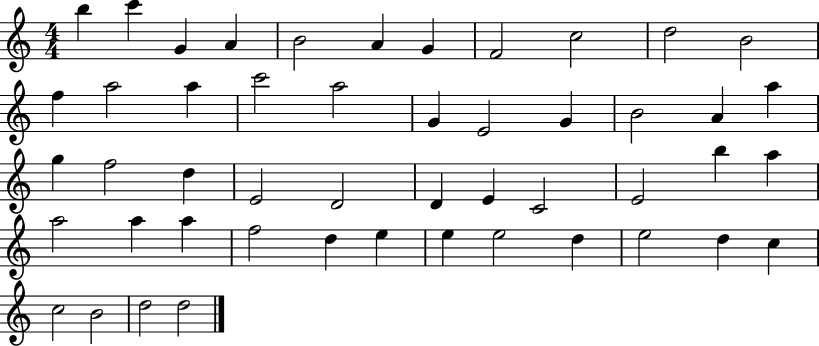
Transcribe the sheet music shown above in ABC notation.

X:1
T:
M:4/4
L:1/8
K:C
b2 c'2 G2 A2 | B4 A2 G2 | F4 c4 | d4 B4 |
f2 a4 a2 | c'4 a4 | G2 E4 G2 | B4 A2 a2 |
g2 f4 d2 | E4 D4 | D2 E2 C4 | E4 b2 a2 |
a4 a2 a2 | f4 d2 e2 | e2 e4 d2 | e4 d2 c2 |
c4 B4 | d4 d4 |]